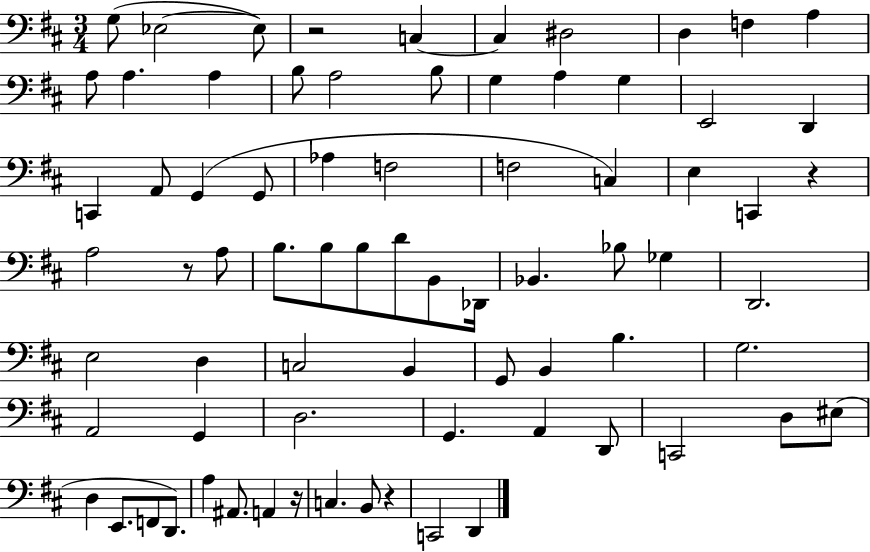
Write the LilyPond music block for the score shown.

{
  \clef bass
  \numericTimeSignature
  \time 3/4
  \key d \major
  g8( ees2~ ees8) | r2 c4~ | c4 dis2 | d4 f4 a4 | \break a8 a4. a4 | b8 a2 b8 | g4 a4 g4 | e,2 d,4 | \break c,4 a,8 g,4( g,8 | aes4 f2 | f2 c4) | e4 c,4 r4 | \break a2 r8 a8 | b8. b8 b8 d'8 b,8 des,16 | bes,4. bes8 ges4 | d,2. | \break e2 d4 | c2 b,4 | g,8 b,4 b4. | g2. | \break a,2 g,4 | d2. | g,4. a,4 d,8 | c,2 d8 eis8( | \break d4 e,8. f,8 d,8.) | a4 ais,8. a,4 r16 | c4. b,8 r4 | c,2 d,4 | \break \bar "|."
}